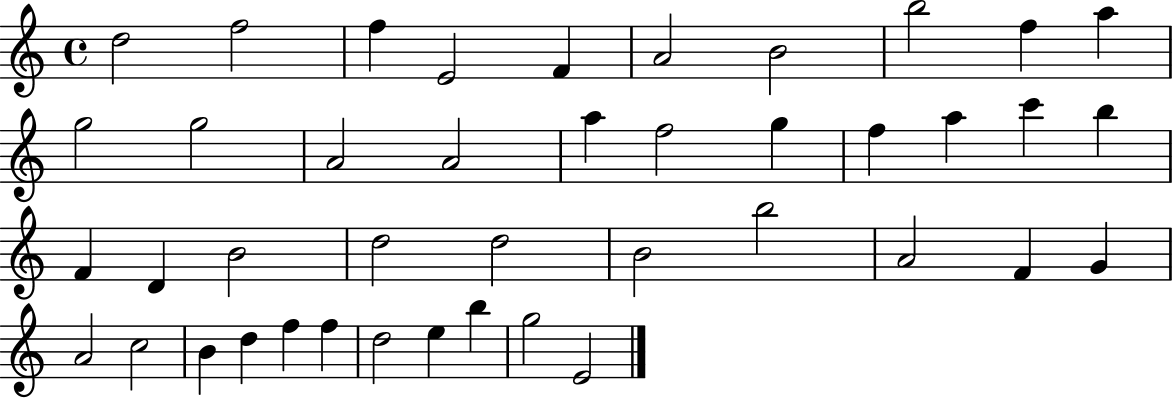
D5/h F5/h F5/q E4/h F4/q A4/h B4/h B5/h F5/q A5/q G5/h G5/h A4/h A4/h A5/q F5/h G5/q F5/q A5/q C6/q B5/q F4/q D4/q B4/h D5/h D5/h B4/h B5/h A4/h F4/q G4/q A4/h C5/h B4/q D5/q F5/q F5/q D5/h E5/q B5/q G5/h E4/h